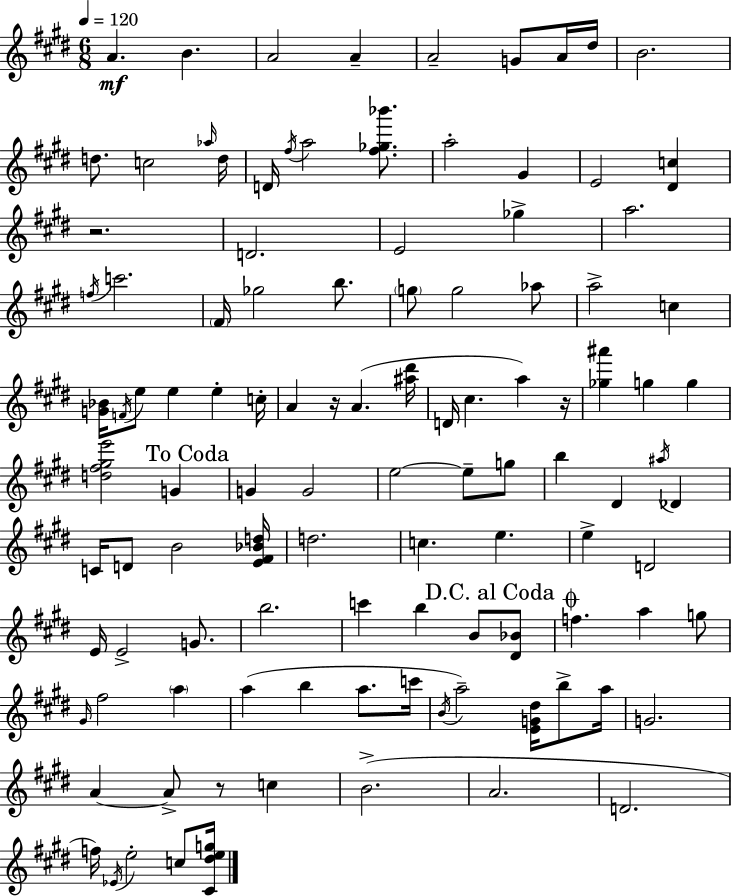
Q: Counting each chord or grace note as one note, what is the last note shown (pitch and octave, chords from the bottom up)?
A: [C#4,D#5,E5,G5]